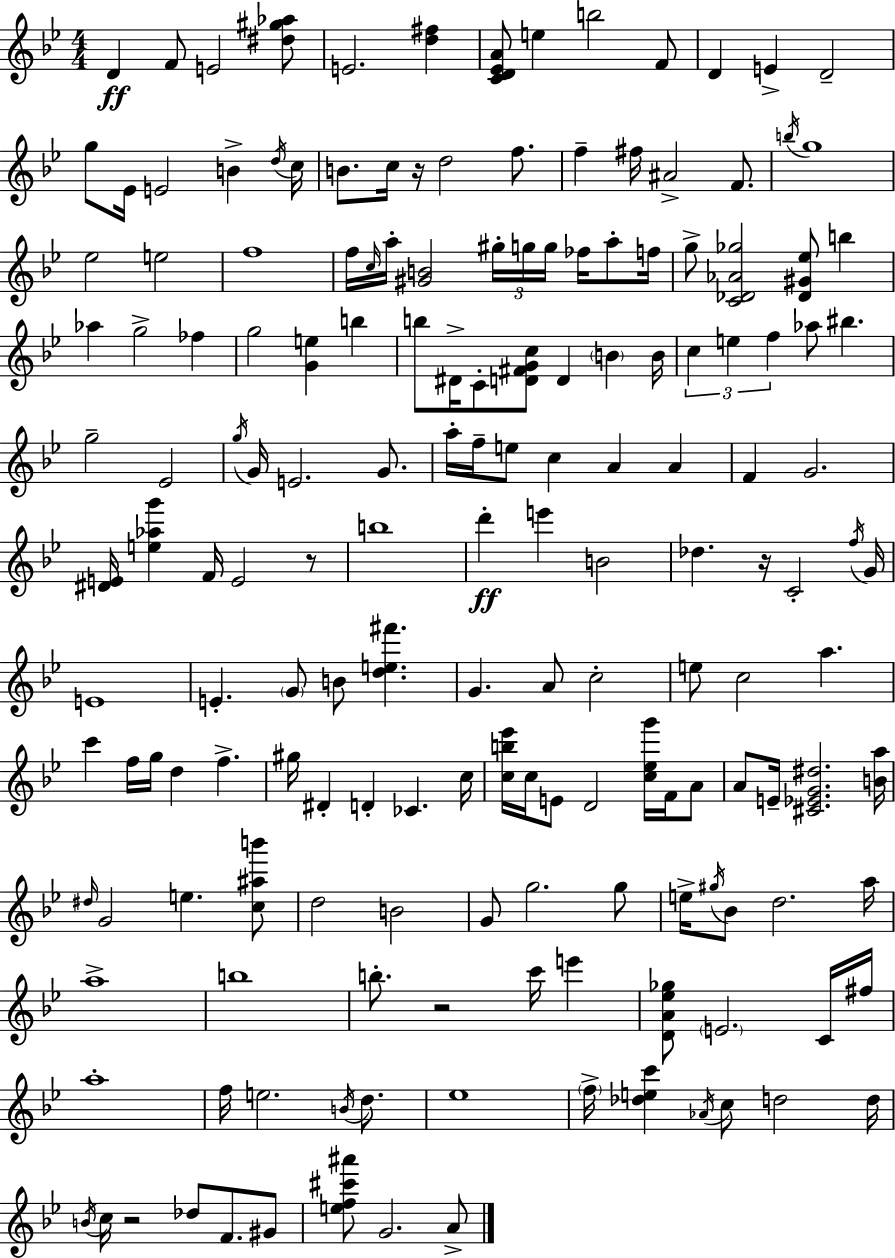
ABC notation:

X:1
T:
M:4/4
L:1/8
K:Gm
!ff!D2 F =E4 [^d^g_a] | =E6 [d^f]2 | [CDEA] =e2 =b4 F | D2 !accent!=E2 !tenuto!D4 |
g E/2 =E4 !accent!=B2 {/d/2} c/2 | =B3/2 c/2 z/2 d4 f3/2 | !tenuto!f2 ^f/2 !accent!^A4 =F3/2 | {/=b/2} g8 |
e4 =e4 | f8 | f/2 {c/2} .a/2 [^G=B]4 (3.^g/2 =g/2 =g/2 _f/2 .a =f/2 | !accent!g [C_D_A_g]4 [_D^Ge] =b2 |
_a2 !accent!g4 _f2 | g4 [G=e]2 =b2 | =b !accent!^D/2 .C [=D^FGc] =D2 =B2 =B/2 | (3c2 =e2 f2 _a ^b3 |
!tenuto!g4 E4 | {/g/2} G/2 =E6 G3/2 | .a/2 !tenuto!f/2 =e c2 A2 A2 | F2 G6 |
[^D=E]/2 [=e_ag']2 F/2 =E4 z | =b8 | !ff!.d'2 =e'2 =B4 | _d3 z/2 .C4 {/f/2} G/2 |
=E8 | .=E3 G =B [d=e^f']3 | G3 A .c4 | =e c4 a3 |
c'2 f/2 g/2 d2 !accent!f3 | ^g/2 .^D2 .=D2 _C3 =c/2 | [c=be']/2 c/2 =E D4 [c_eg']/2 F/2 A | A !tenuto!=E/2 [^C_EG^d]6 [=Ba]/2 |
{^d/2} G4 =e3 [c^a=b'] | d4 =B4 | G g6 g | !accent!=e/2 {/^g/2} B d6 a/2 |
!accent!a8 | =b8 | .=b3/2 z4 c'/2 =e'2 | [DAe_g] =E6 C/2 ^f/2 |
.a8 | f/2 =e6 {/=B/2} d3/2 | e8 | !accent!f/2 [_d=ec']2 {/_A/2} c =d4 =d/2 |
{/=B/2} c/2 z4 _d F3/2 ^G | [=ef^c'^a'] G6 !accent!=A |]